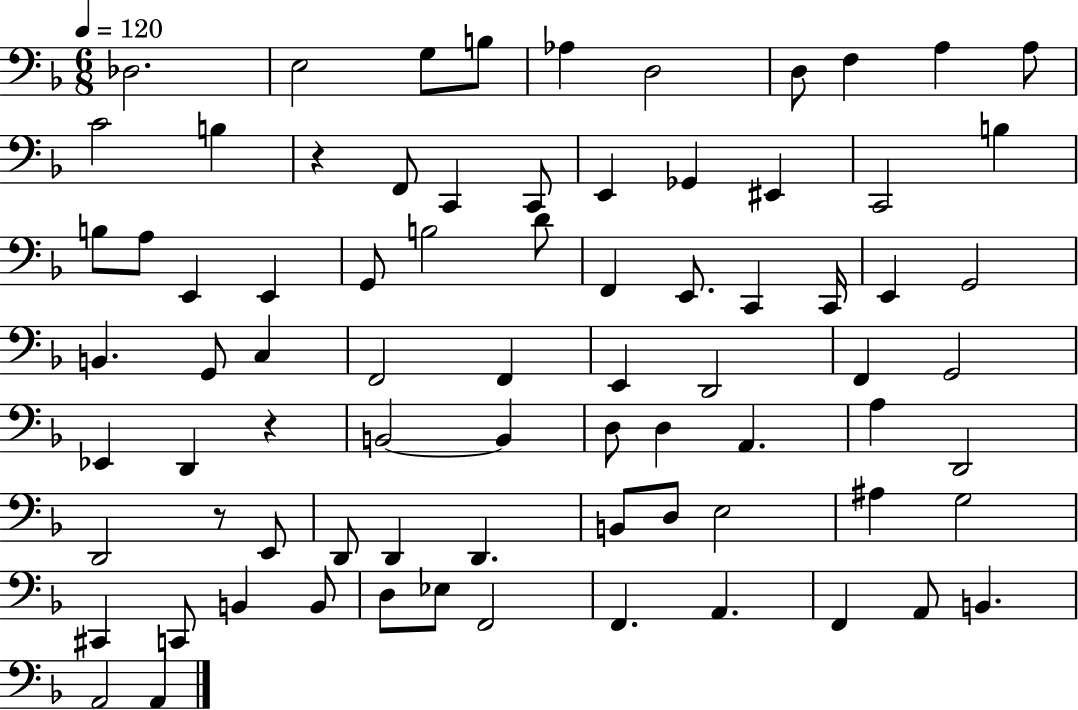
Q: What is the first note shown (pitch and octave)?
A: Db3